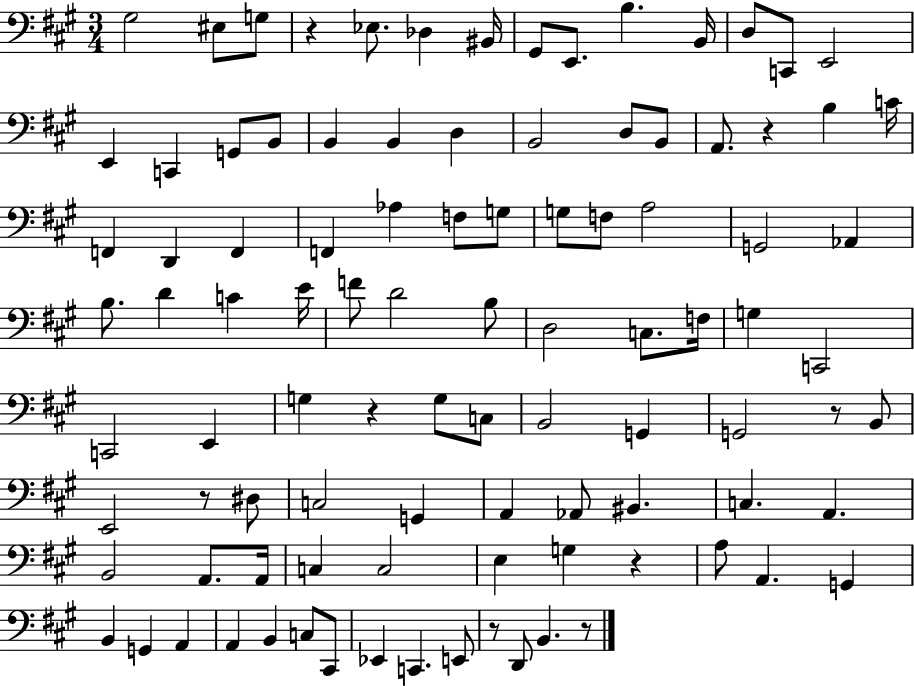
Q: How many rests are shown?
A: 8